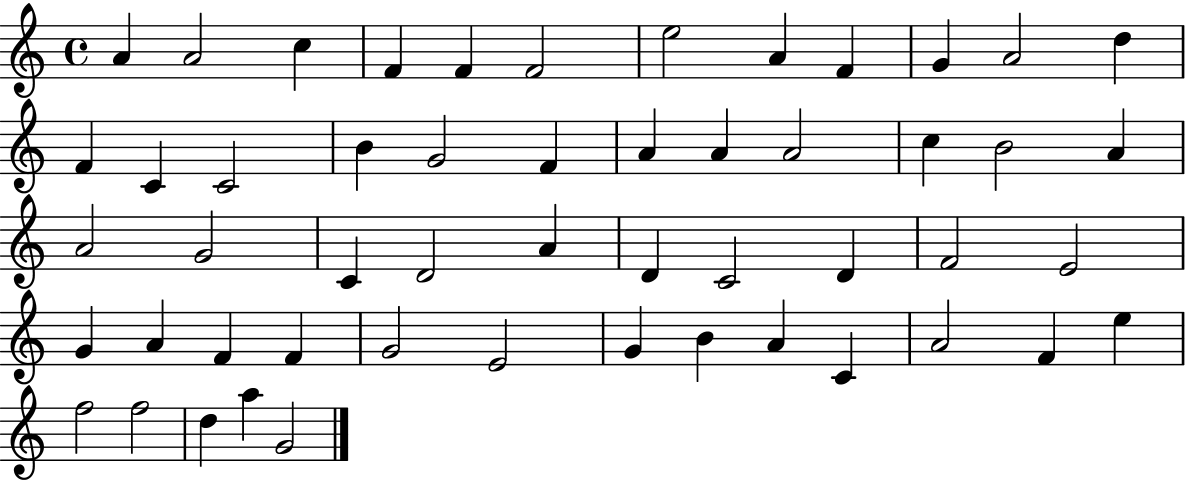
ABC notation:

X:1
T:
M:C
L:1/8
K:C
A2 A4 c2 | F2 F2 F4 | e4 A2 F2 | G2 A4 d2 |
F2 C2 C4 | B2 G4 F2 | A2 A2 A4 | c2 B4 A2 |
A4 G4 | C2 D4 A2 | D2 C4 D2 | F4 E4 |
G2 A2 F2 F2 | G4 E4 | G2 B2 A2 C2 | A4 F2 e2 |
f4 f4 | d2 a2 G4 |]